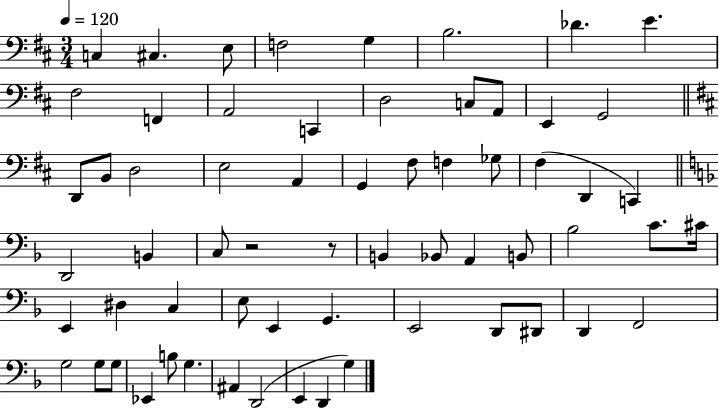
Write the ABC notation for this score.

X:1
T:
M:3/4
L:1/8
Q:1/4=120
K:D clef=bass
=C,2 ^C,3 E, | =F,4 G,2 | B,6 | _D3 E3 |
F,4 =F,,2 | A,,4 =C,,2 | D,4 =C, A,, | E,,2 G,,4 ||
K:Bm clef=bass
D,, B,, D,4 | E,4 A,,2 | G,,2 F, =F,2 _G, | (F,2 D,,2 =C,,2) ||
K:F clef=bass
D,,4 =B,,2 | C, z4 z | =B,,2 _B,, A,,2 =B,, | B,4 C3/2 ^C/2 |
E,,2 ^D,2 C,2 | E, E,,2 G,,3 | E,,4 D,, ^D,, | D,,2 F,,4 |
G,4 G, G, | _E,,2 =B, G,3 | ^A,,2 (D,,4 | E,,2 D,,2 G,2) |]